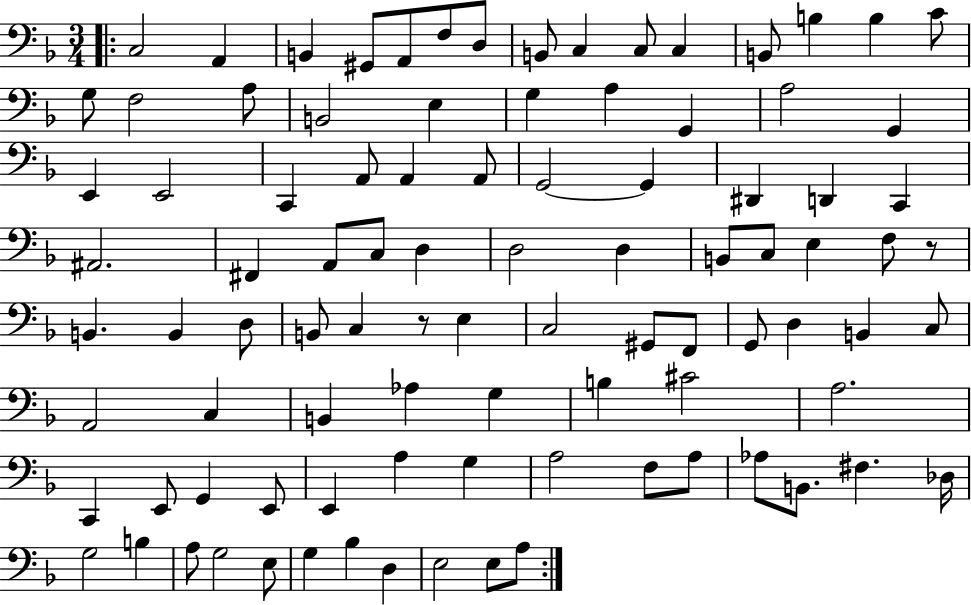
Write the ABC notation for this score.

X:1
T:
M:3/4
L:1/8
K:F clef=bass
|: C,4 A,,2 | =B,,2 ^G,, A,, F, D, | =B,, C,2 C, C,2 | =B,, =B,2 =B,2 C |
G, F,4 A, | =B,,4 E,2 | G,2 A,2 G,,2 | A,4 G,,2 |
E,,2 E,,4 | C,,2 A,, A,,2 A,, | G,,4- G,,2 | ^D,,2 =D,,2 C,,2 |
^A,,6 | ^F,,2 A,, C, D,2 | D,4 D,2 | =B,, C, E,2 F, z |
=B,,3 =B,,2 D, | =B,, C,2 z E,2 | C,4 ^G,, F,, | G,, D,2 =B,,2 C, |
A,,4 C,2 | =B,,2 _A,2 G,2 | =B,2 ^C4 | A,6 |
C,,2 E,, G,,2 E,, | E,,2 A,2 G,2 | A,4 F, A, | _A, =B,,3/2 ^F,3 _D,/2 |
G,4 =B,2 | A, G,4 E, | G,2 B,2 D,2 | E,4 E, A, :|